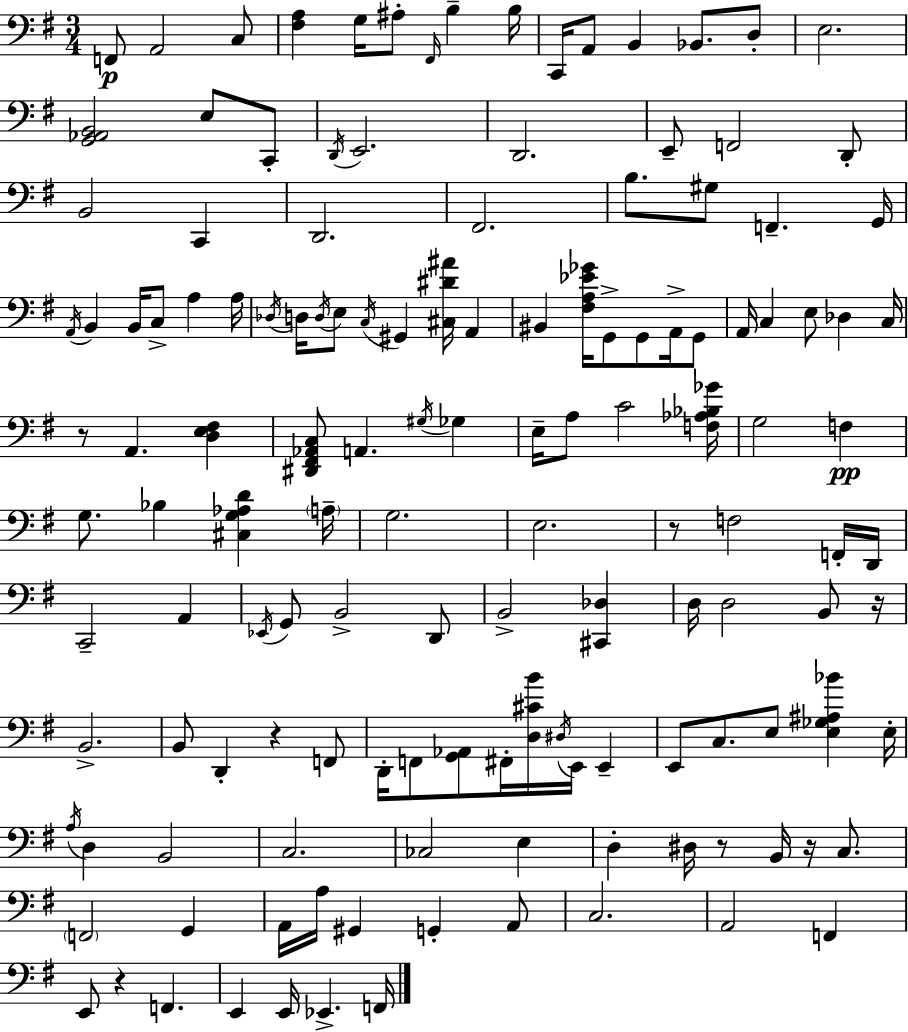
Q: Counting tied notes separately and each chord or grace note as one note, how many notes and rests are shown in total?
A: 139